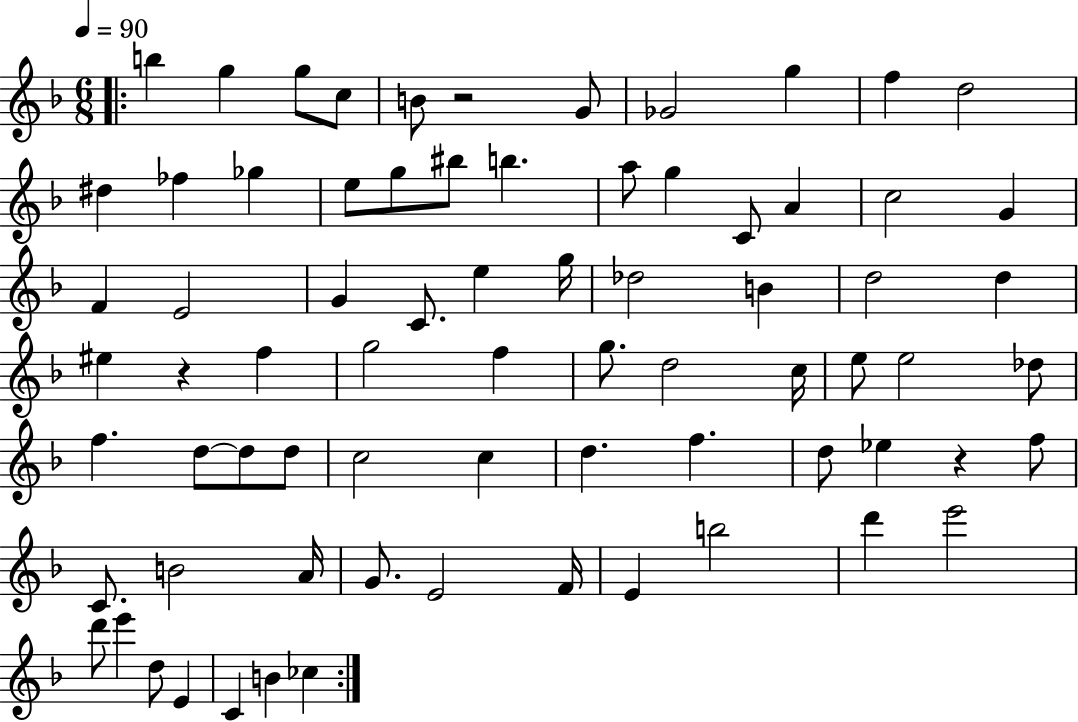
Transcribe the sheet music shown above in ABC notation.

X:1
T:
M:6/8
L:1/8
Q:1/4=90
K:F
|: =b2 g2 g c | =B z4 G | _G4 =g2 | f2 d4 |
^d2 _f2 _g2 | e g ^b =b3 | a g2 C A2 | c4 G2 |
F2 E4 | G2 C3/2 e2 g/2 | _d4 =B2 | d4 d2 |
^e2 z2 f2 | g4 f2 | g3/2 d4 c/2 | e e4 _d |
f3 d- d d | c4 c2 | d3 f3 | d _e2 z2 f |
C3/2 =B4 A/2 | G3/2 E4 F/2 | E2 =b4 | d'2 e'4 |
d' e'2 d E2 | C2 =B2 _c2 :|